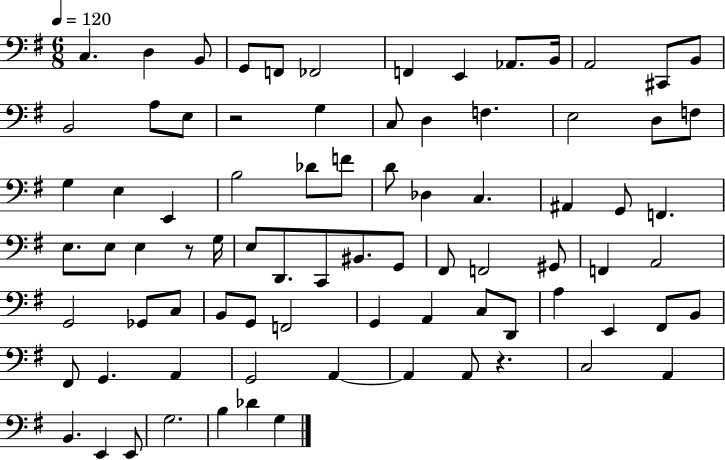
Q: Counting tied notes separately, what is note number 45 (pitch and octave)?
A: F#2